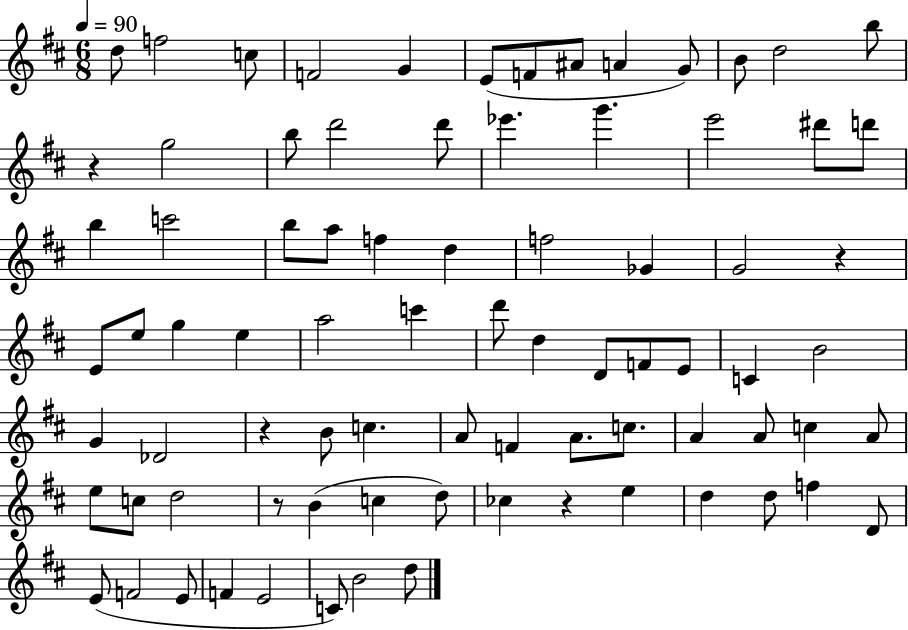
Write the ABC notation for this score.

X:1
T:
M:6/8
L:1/8
Q:1/4=90
K:D
d =f4 =c | =F4 G2 | (E =F ^A =A2 G) | B d4 b |
z2 g4 | b d'4 d' | _e'3 g'3 | e'4 ^d' =d' |
b2 =c'4 | b a =f2 d2 | =f4 _G2 | G4 z2 |
E e g2 e2 | a4 =c'2 | d' d2 D =F E | =C2 B4 |
G2 _D4 | z2 B =c3 | A =F2 A3/2 =c3/2 | A2 A =c2 A |
e =c d4 | z (B2 =c2 d) | _c2 z2 e2 | d2 d =f2 D |
(E =F4 E | =F2 E4 | =C) B4 d |]